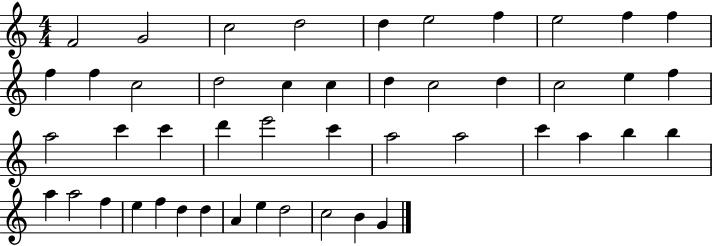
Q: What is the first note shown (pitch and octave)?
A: F4